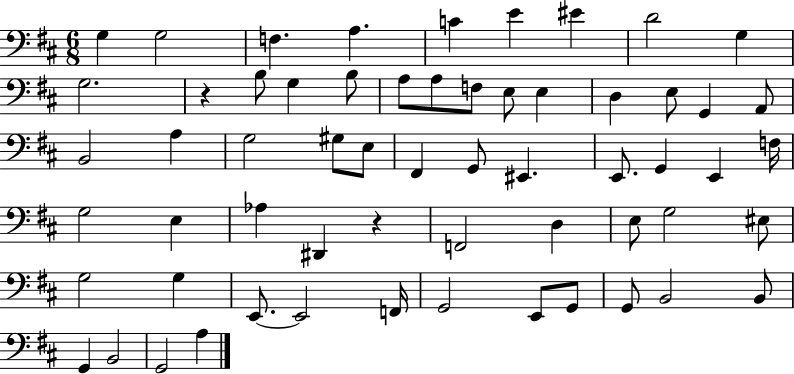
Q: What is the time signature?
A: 6/8